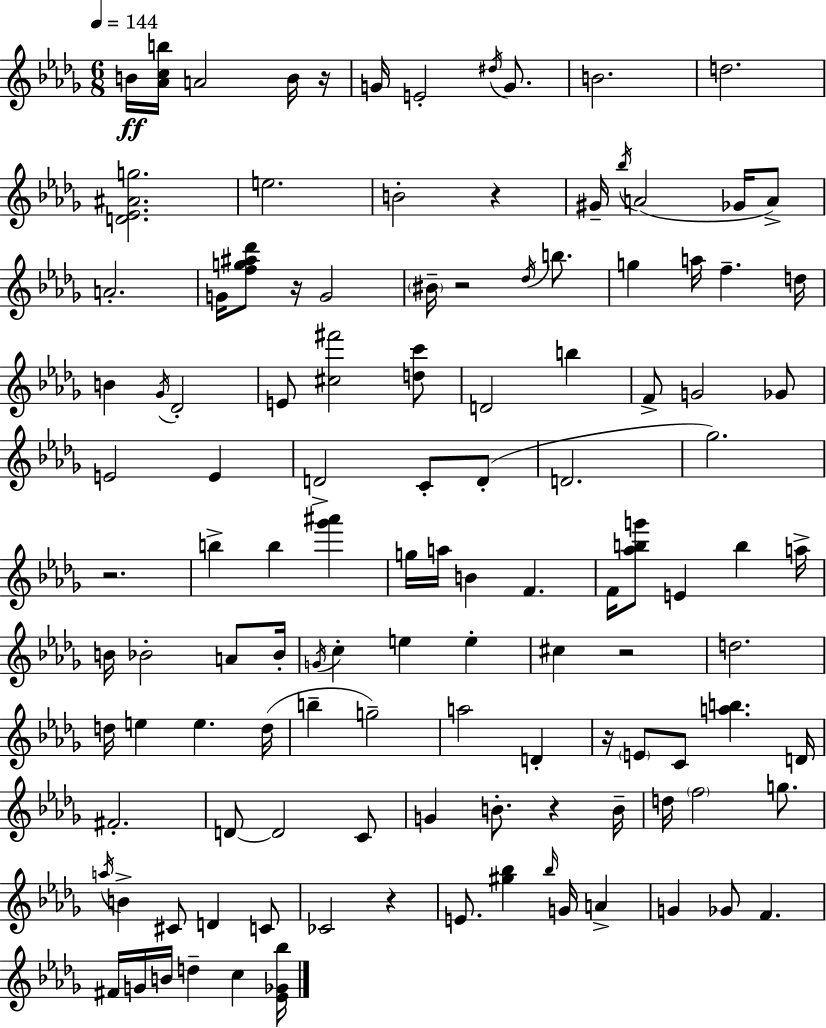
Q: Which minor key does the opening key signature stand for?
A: Bb minor